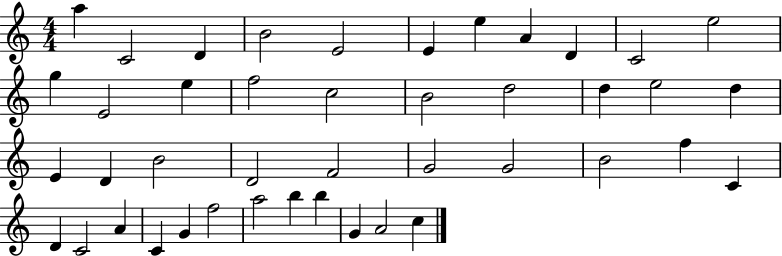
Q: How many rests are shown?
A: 0